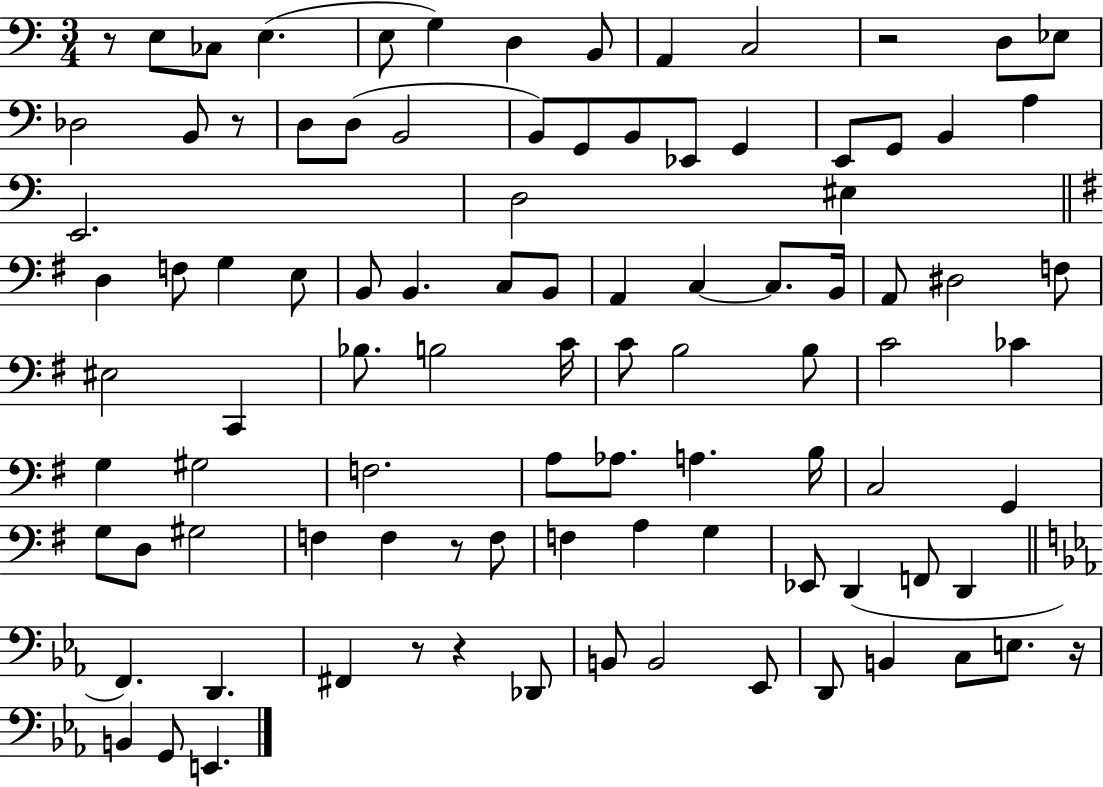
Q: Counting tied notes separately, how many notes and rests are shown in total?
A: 96